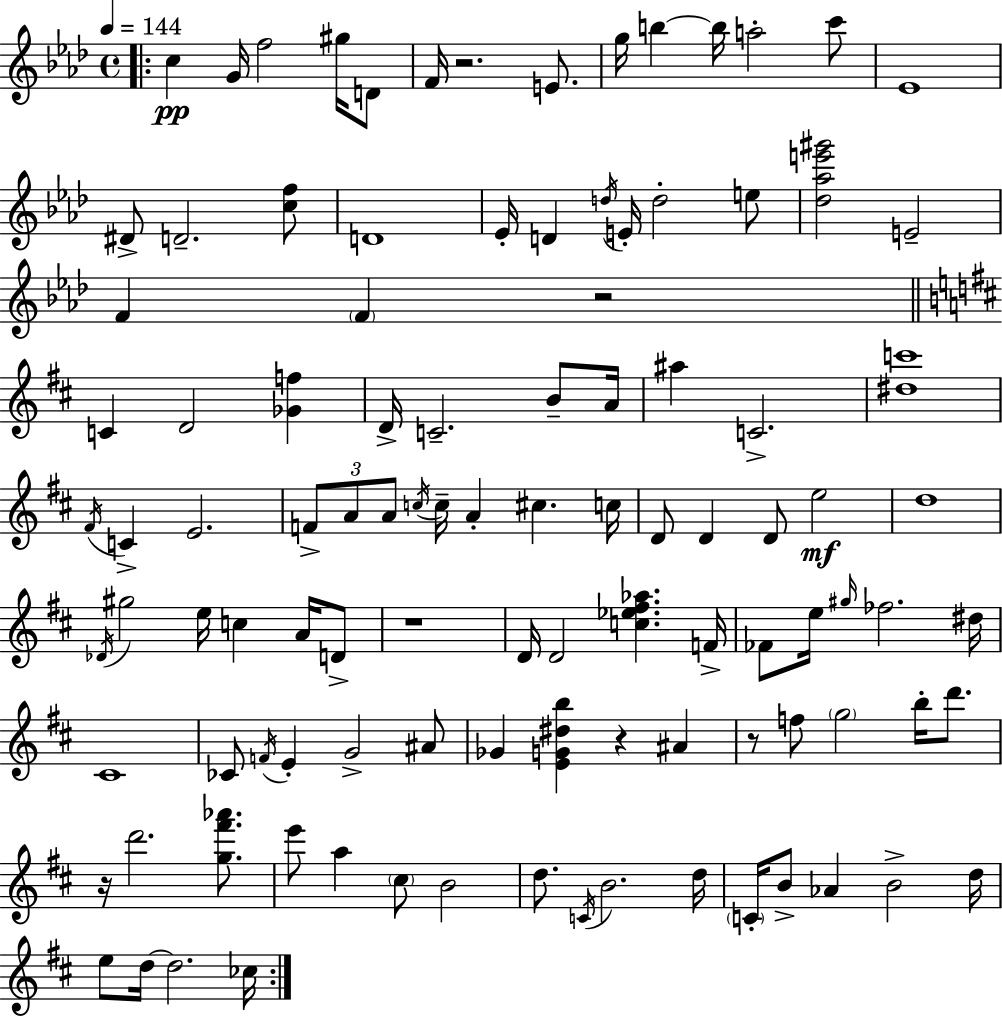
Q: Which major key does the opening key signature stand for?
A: Ab major